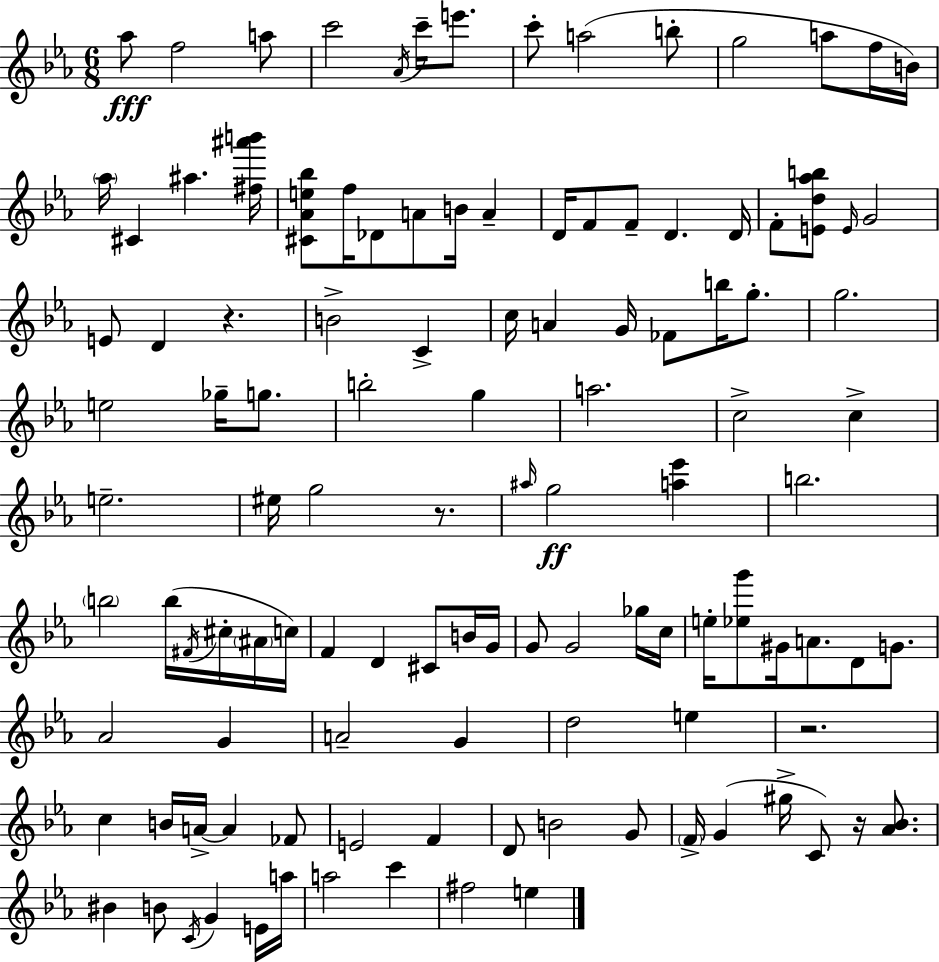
{
  \clef treble
  \numericTimeSignature
  \time 6/8
  \key ees \major
  aes''8\fff f''2 a''8 | c'''2 \acciaccatura { aes'16 } c'''16-- e'''8. | c'''8-. a''2( b''8-. | g''2 a''8 f''16 b'16) | \break \parenthesize aes''16 cis'4 ais''4. <fis'' ais''' b'''>16 | <cis' aes' e'' bes''>8 f''16 des'8 a'8 b'16 a'4-- | d'16 f'8 f'8-- d'4. d'16 | f'8-. <e' d'' aes'' b''>8 \grace { e'16 } g'2 | \break e'8 d'4 r4. | b'2-> c'4-> | c''16 a'4 g'16 fes'8 b''16 g''8.-. | g''2. | \break e''2 ges''16-- g''8. | b''2-. g''4 | a''2. | c''2-> c''4-> | \break e''2.-- | eis''16 g''2 r8. | \grace { ais''16 }\ff g''2 <a'' ees'''>4 | b''2. | \break \parenthesize b''2 b''16( \acciaccatura { fis'16 } cis''16-. \parenthesize ais'16 c''16) | f'4 d'4 cis'8 b'16 g'16 | g'8 g'2 ges''16 c''16 | e''16-. <ees'' g'''>8 gis'16 a'8. d'8 g'8. | \break aes'2 g'4 | a'2-- g'4 | d''2 e''4 | r2. | \break c''4 b'16 a'16->~ a'4 fes'8 | e'2 f'4 | d'8 b'2 g'8 | \parenthesize f'16-> g'4( gis''16-> c'8) r16 <aes' bes'>8. | \break bis'4 b'8 \acciaccatura { c'16 } g'4 e'16 a''16 | a''2 c'''4 | fis''2 e''4 | \bar "|."
}